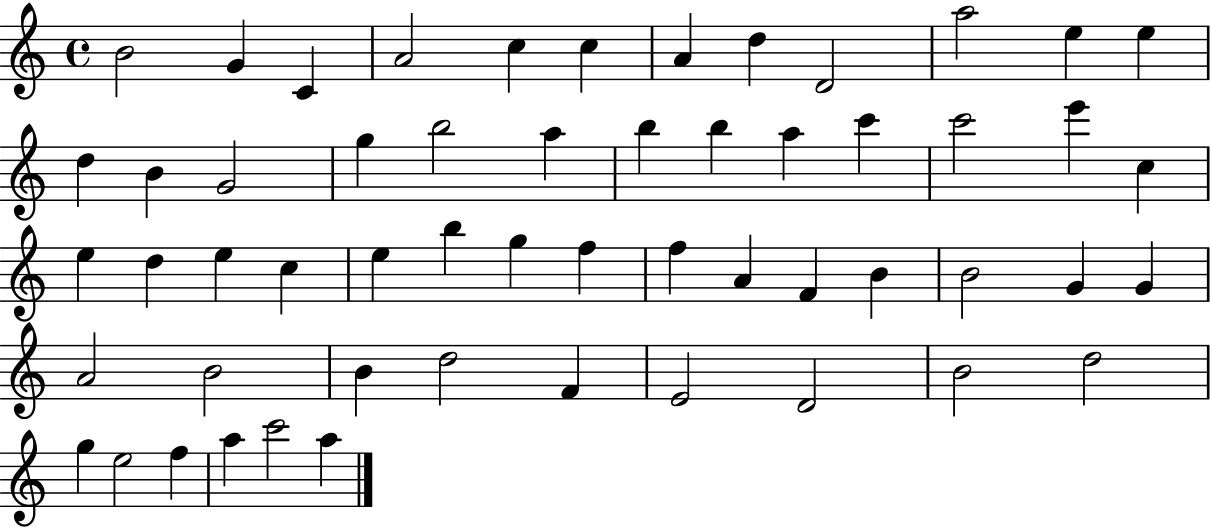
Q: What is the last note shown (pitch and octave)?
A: A5